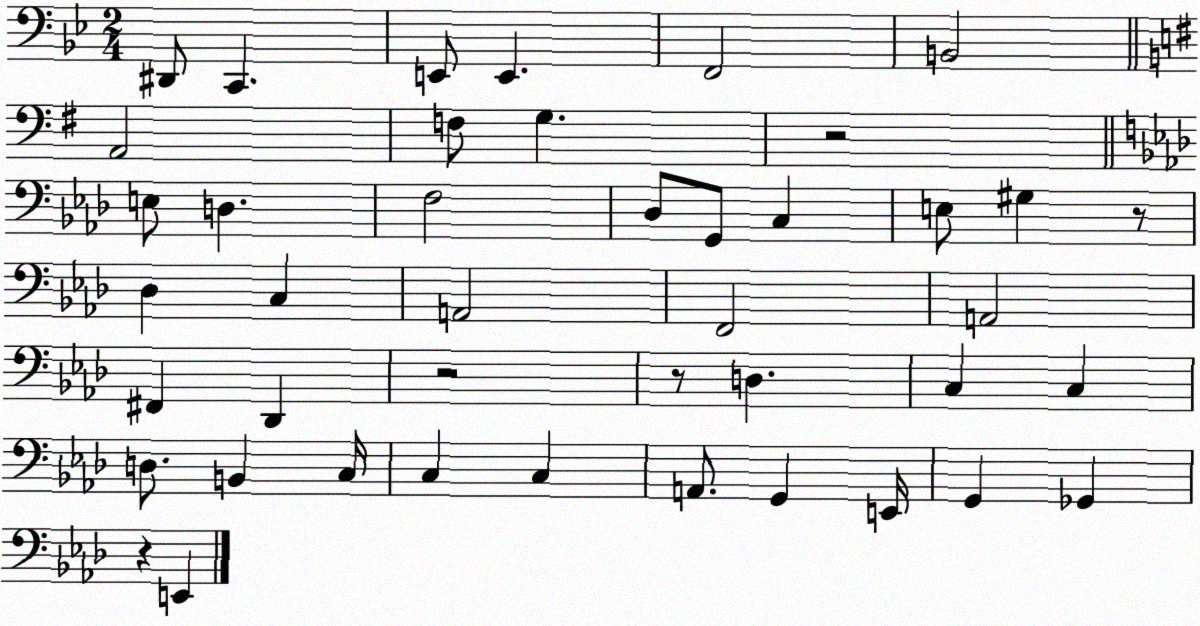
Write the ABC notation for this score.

X:1
T:
M:2/4
L:1/8
K:Bb clef=bass
^D,, C,,3 | =E,, =E,,3 | F,,4 | =B,,4 ||
K:G clef=bass
A,,4 | =F, G,3 | z4 ||
K:Fm clef=bass
=E, =D,3 | F,4 | D, G,, C,2 | =E, ^G,2 z |
D,2 C,2 | =A,,4 | F,,4 | =A,,4 |
^F,,2 D,,2 | z4 | z =D,3 | C,2 C,2 |
=D,3/2 =B,,2 C,/2 | C,2 C,2 | =A,,3/2 G,,2 =E,,/2 | G,,2 _G,,2 |
z2 =E,,2 |]